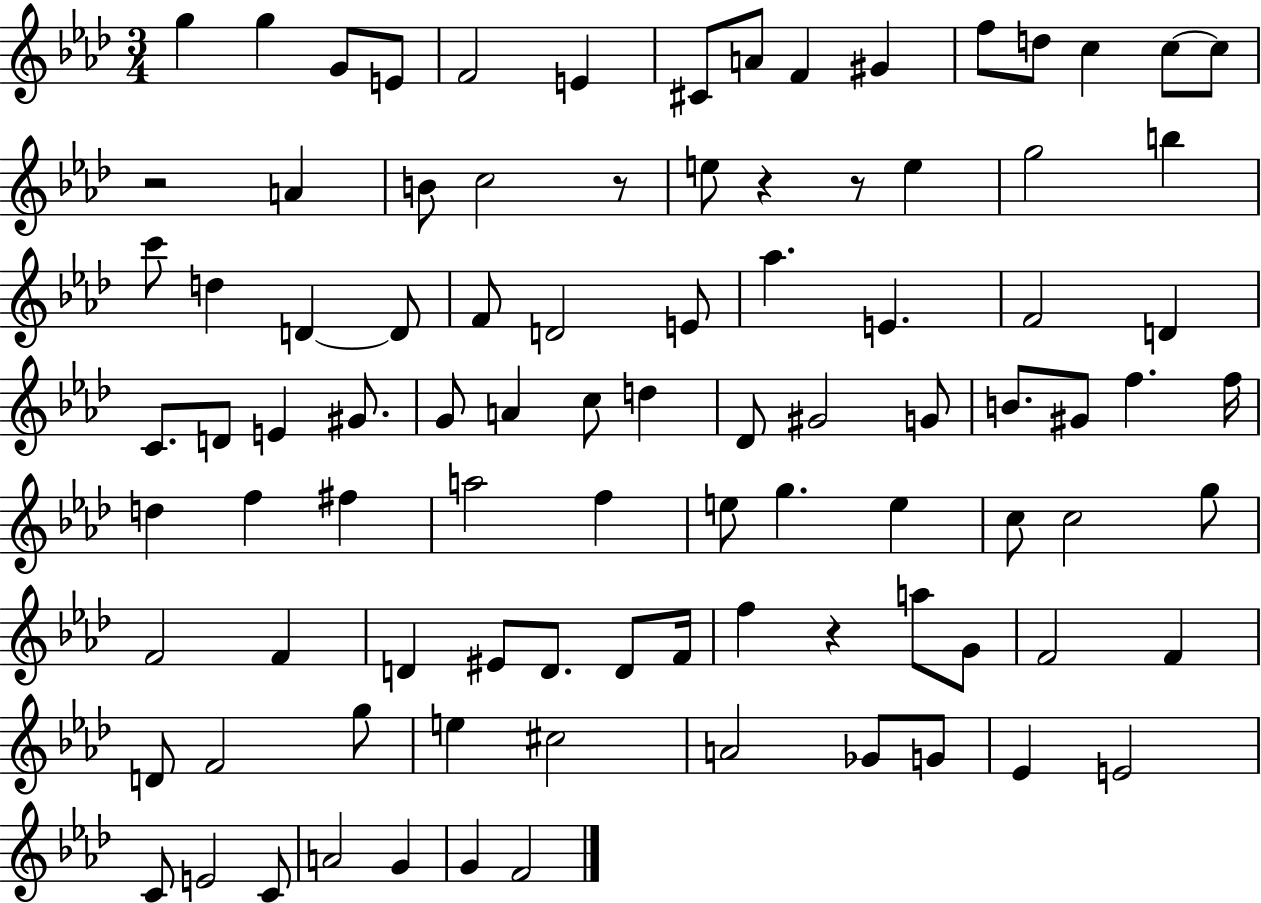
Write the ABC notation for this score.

X:1
T:
M:3/4
L:1/8
K:Ab
g2 g2 G =E | F4 =E2 | ^C =A F2 ^G2 | f =d c2 c- c |
z4 =A2 | =B c4 z | =e z2 z =e2 | g4 =b2 |
c' =d2 =D2- =D | F =D4 =E | a3 =E3 | F4 =D2 |
C3/2 =D =E2 ^G3/2 | G =A2 c =d2 | D ^G4 =G | =B3/2 ^G f3 f/2 |
=d2 f2 ^f2 | =a4 f2 | =e g3 =e2 | c c4 g |
F4 F2 | =D2 ^E =D3/2 =D F/2 | f2 z2 =a G | F4 F2 |
=D F4 g | =e2 ^c4 | =A4 _G =G | E2 =E4 |
C =E4 C | =A4 G2 | G2 F4 |]